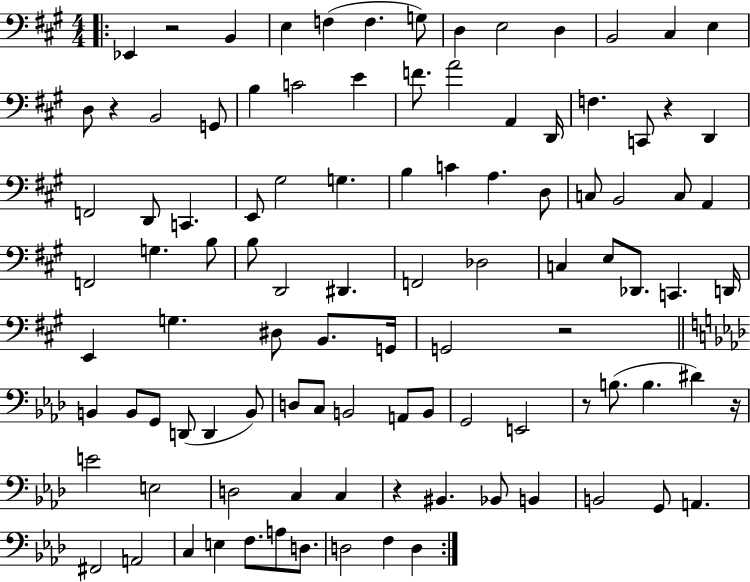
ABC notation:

X:1
T:
M:4/4
L:1/8
K:A clef=bass
|: _E,,2 z4 B,,2 | E,2 (=F,2 =F,3 =G,) | D,2 E,4 D,2 | B,,4 C,2 E,2 |
D, z2 B,,4 =G,, | B,2 =C4 E2 | =F3/2 A4 A,,2 D,,/2 | =F,3 =C,, z2 D,,2 |
=F,,4 D,, =C,,3 | E,, G,4 =G,3 | B,2 =C2 A,3 D, | =C, B,,4 =C, A,,2 |
=F,,4 =G,3 B, | B, D,,4 ^D,,3 | =F,,4 _D,4 | =C,2 E, _D,,3/2 =C,,3 =D,,/2 |
E,,2 =G,3 ^D, B,,3/2 =G,,/2 | =G,,4 z4 ||
K:Ab clef=bass
=B,,2 =B,, G,, (=D,, =D,,2 =B,,) | =D, C, =B,,4 =A,, =B,, | G,,4 =E,,4 | z (=B,3/2 =B,3 ^D2) z/2 |
=E4 =E,4 | =D,4 C,2 C,2 | z2 ^B,,3 _B,, =B,,2 | =B,,4 G,, =A,,3 |
^F,,4 =A,,4 | C,2 =E,2 F,3/2 =A, =D,3/2 | =D,4 F,2 =D,2 :|